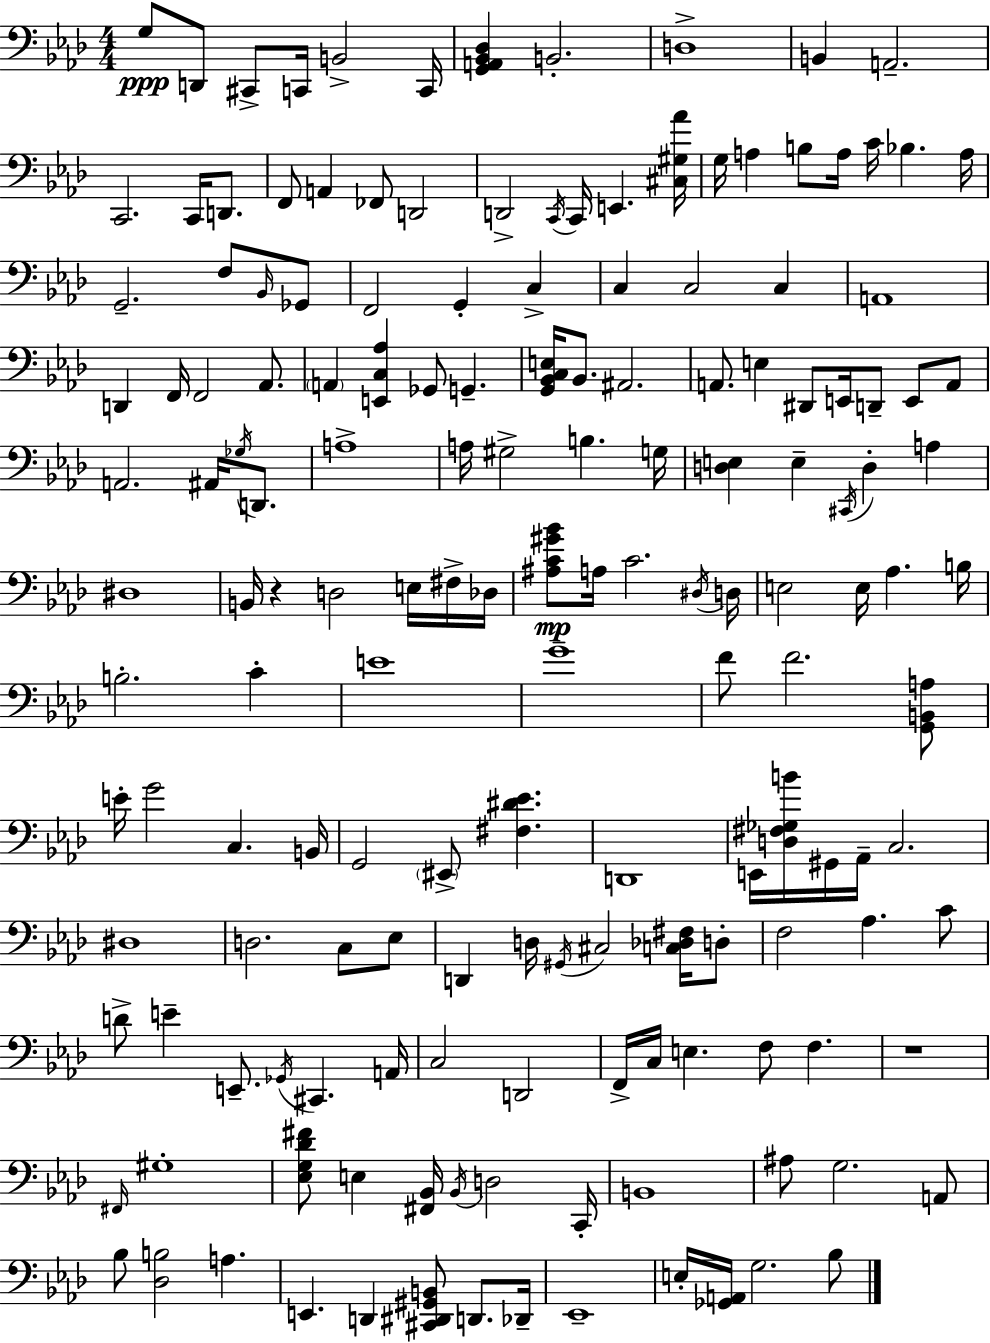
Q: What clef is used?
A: bass